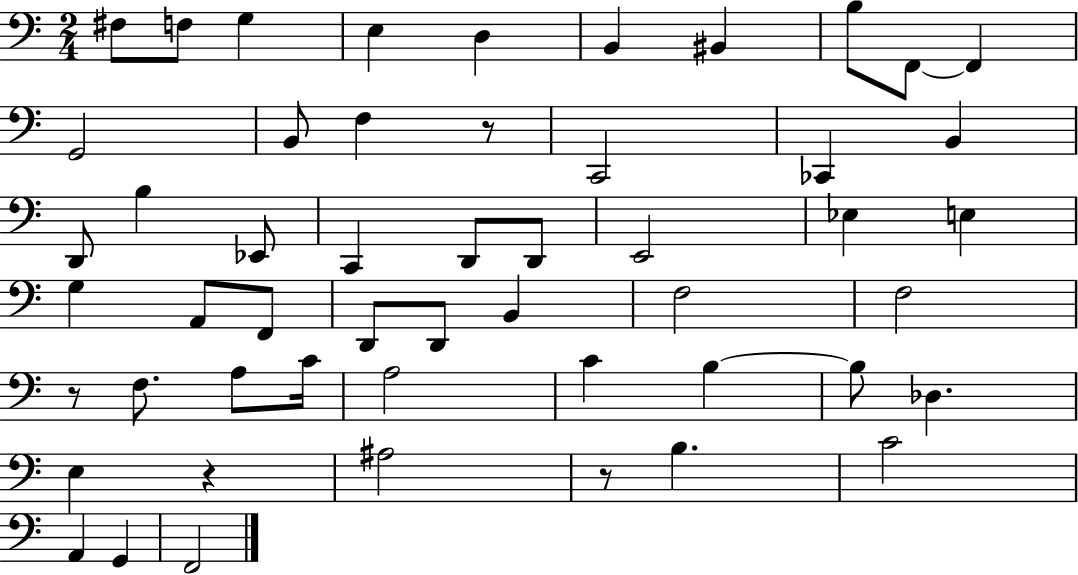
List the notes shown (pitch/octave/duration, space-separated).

F#3/e F3/e G3/q E3/q D3/q B2/q B#2/q B3/e F2/e F2/q G2/h B2/e F3/q R/e C2/h Cb2/q B2/q D2/e B3/q Eb2/e C2/q D2/e D2/e E2/h Eb3/q E3/q G3/q A2/e F2/e D2/e D2/e B2/q F3/h F3/h R/e F3/e. A3/e C4/s A3/h C4/q B3/q B3/e Db3/q. E3/q R/q A#3/h R/e B3/q. C4/h A2/q G2/q F2/h